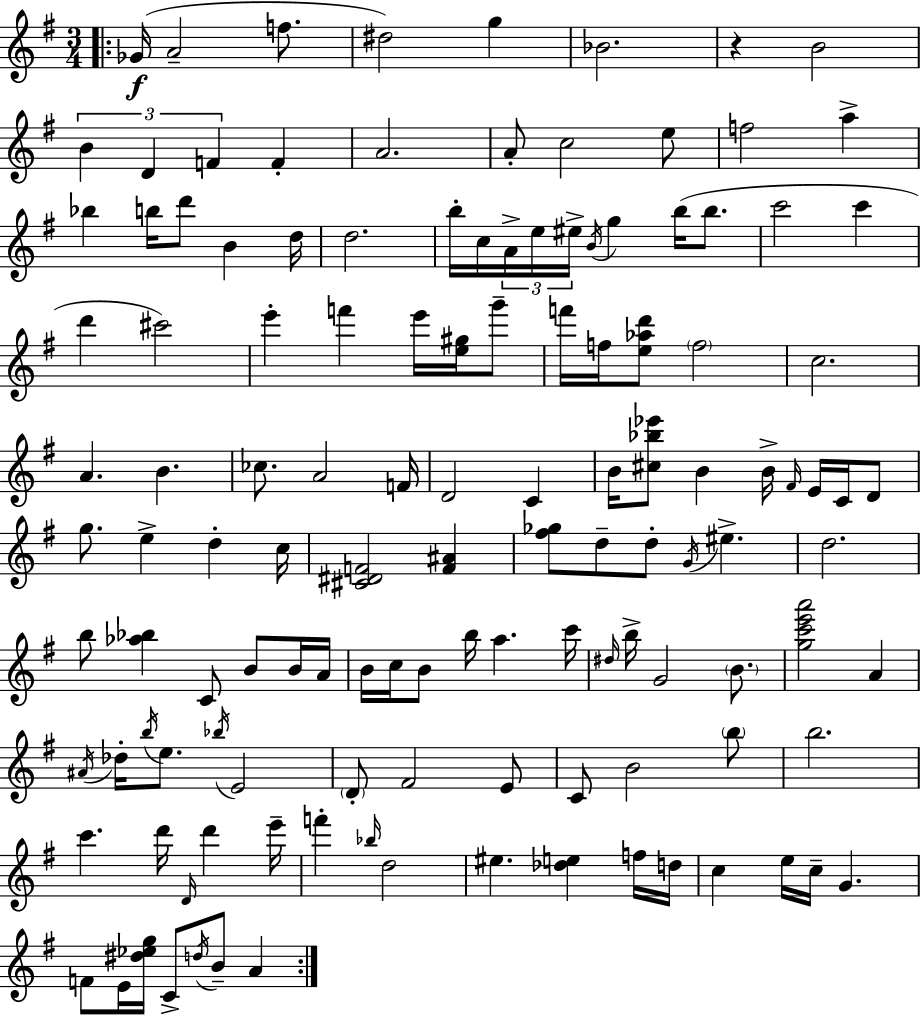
X:1
T:
M:3/4
L:1/8
K:Em
|: (!f!_G/2 !tenuto!A4 =f3/2 | ^d4) g2 | _B6 | z2 B4 |
(3B2 D2 =F2 .=F2 | A6 | .A c4 e | =f4 !accent!a2 |
_b2 =b/2 d' =B2 d/2 | d6 | .b/2 c/2 (3!accent!A/2 e/2 !accent!^e/2 {/B/2} g2 (b/2 b3/2 | c'4 c'2 |
d'2 ^c'4) | .e'2 =f'2 e'/2 [e^g]/2 !tenuto!=g' | =f'/2 =f/2 [e_ad'] =f4 | c6 |
A3 B3 | _c3/2 A4 =F/2 | D4 C2 | B/2 [^c_b_e'] =B2 !accent!=B/2 {F/2} =E/2 =C/2 D |
g3/2 !accent!e2 .d2 c/2 | [^C^D=F]4 [=F^A]2 | [f_g] !tenuto!d .d {/=G/2} !accent!^e3 | d6 |
b [_a_b]2 C =B =B/2 =A/2 | B/2 c/2 B b/2 a3 c'/2 | {^d/2} !accent!b/2 G4 B3/2 | [gc'e'a']4 A2 |
{/^A/2} ._d/2 {/b/2} e3/2 {/_b/2} E4 | .D F4 E | C B4 b | b6 |
c'3 d'/2 {D/2} d'2 !tenuto!e'/2 | .=f'2 {_b/2} d4 | ^e3 [_d=e]2 =f/2 =d/2 | c2 e/2 !tenuto!c/2 G3 |
=F E/2 [^d_eg]/2 !accent!C {/=d/2} !tenuto!B A2 :|